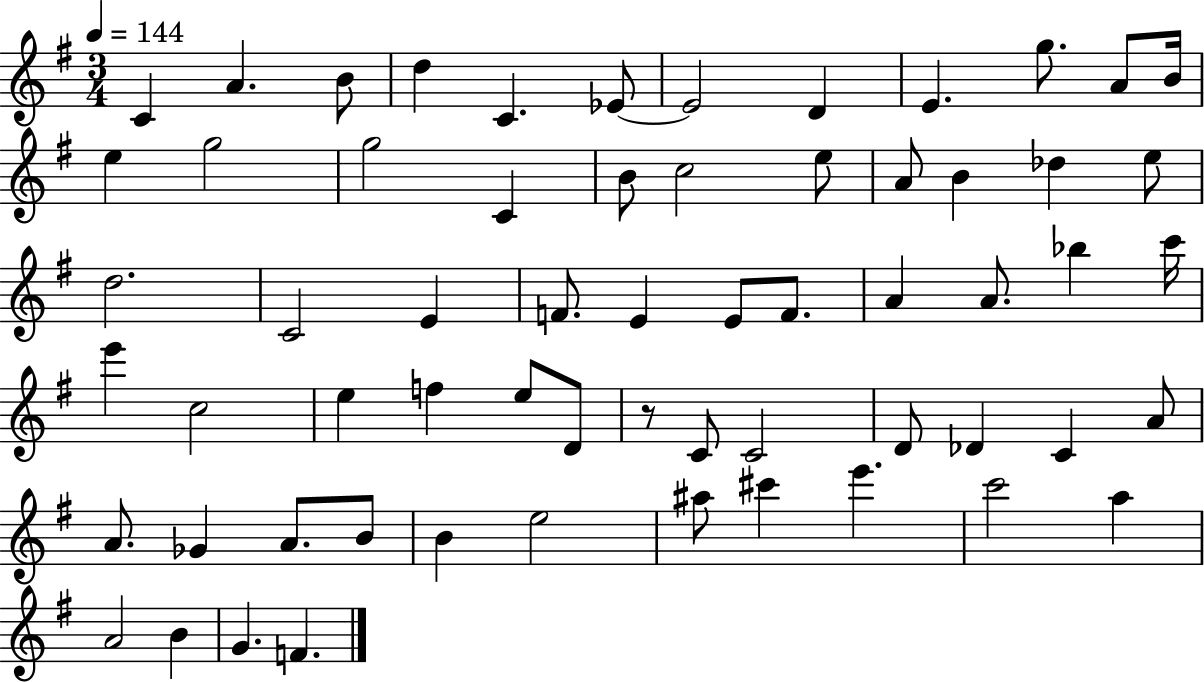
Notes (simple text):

C4/q A4/q. B4/e D5/q C4/q. Eb4/e Eb4/h D4/q E4/q. G5/e. A4/e B4/s E5/q G5/h G5/h C4/q B4/e C5/h E5/e A4/e B4/q Db5/q E5/e D5/h. C4/h E4/q F4/e. E4/q E4/e F4/e. A4/q A4/e. Bb5/q C6/s E6/q C5/h E5/q F5/q E5/e D4/e R/e C4/e C4/h D4/e Db4/q C4/q A4/e A4/e. Gb4/q A4/e. B4/e B4/q E5/h A#5/e C#6/q E6/q. C6/h A5/q A4/h B4/q G4/q. F4/q.